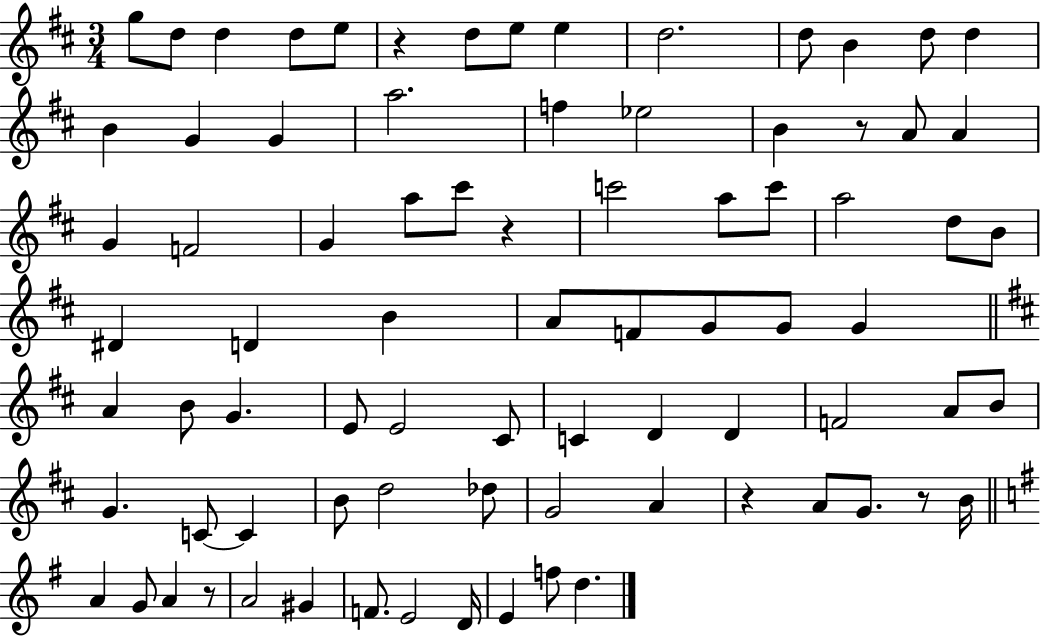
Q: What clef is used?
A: treble